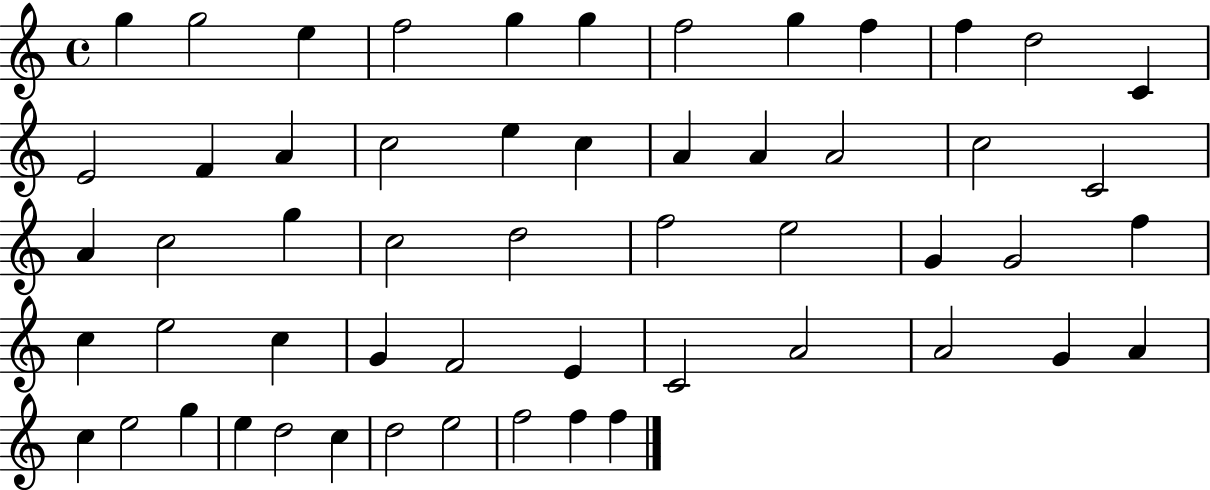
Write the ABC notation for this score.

X:1
T:
M:C
L:1/8
K:C
g2 g4 e2 | f4 g2 g2 | f4 g2 f2 | f2 d4 C2 |
E4 F2 A2 | c4 e2 c2 | A2 A2 A4 | c4 C4 |
A2 c4 g2 | c4 d4 | f4 e4 | G2 G4 f2 |
c2 e4 c2 | G2 F4 E2 | C4 A4 | A4 G2 A2 |
c2 e4 g2 | e2 d4 c2 | d4 e4 | f4 f2 f2 |]